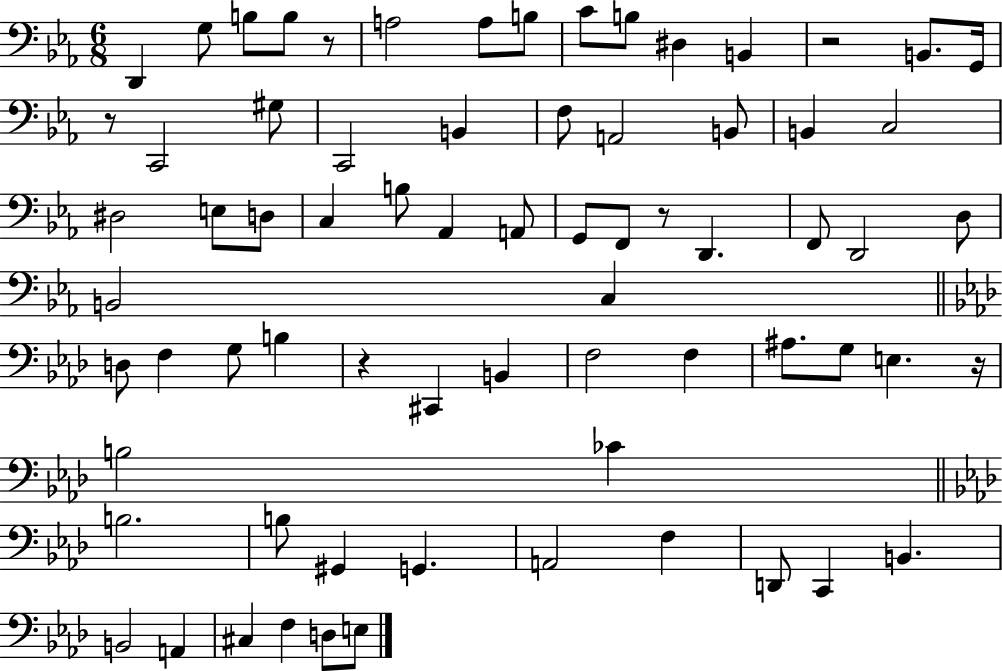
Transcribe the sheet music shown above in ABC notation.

X:1
T:
M:6/8
L:1/8
K:Eb clef=bass
D,,2 G, =B, =B, z | =A,4 =A, =B, | C =B, ^D,2 =B,,2 | z4 =B,,3/2 G,,/2 |
z C,,4 ^G, | C,,4 =B,,2 | F, =A,,4 =B,, | =B,,2 C,4 |
^D,4 =E, =D, | C,2 =B, A,,2 =A,, | G,, F,, z D,,3 | F,, D,,4 D, |
=B,,4 C,2 ||
K:Ab clef=bass
=D, F,2 G, =B,2 | z2 ^C,,2 =B,,2 | F,4 F,2 | ^A,3/2 G, =E,3 z/2 |
=B,4 _C2 ||
K:Ab clef=bass
=B,6 | =B, ^G,,2 =G,,3 | =A,,4 F,2 | =D,, C,,2 =B,,3 |
=B,,4 =A,,2 | ^C,2 F,2 =D, =E, |]